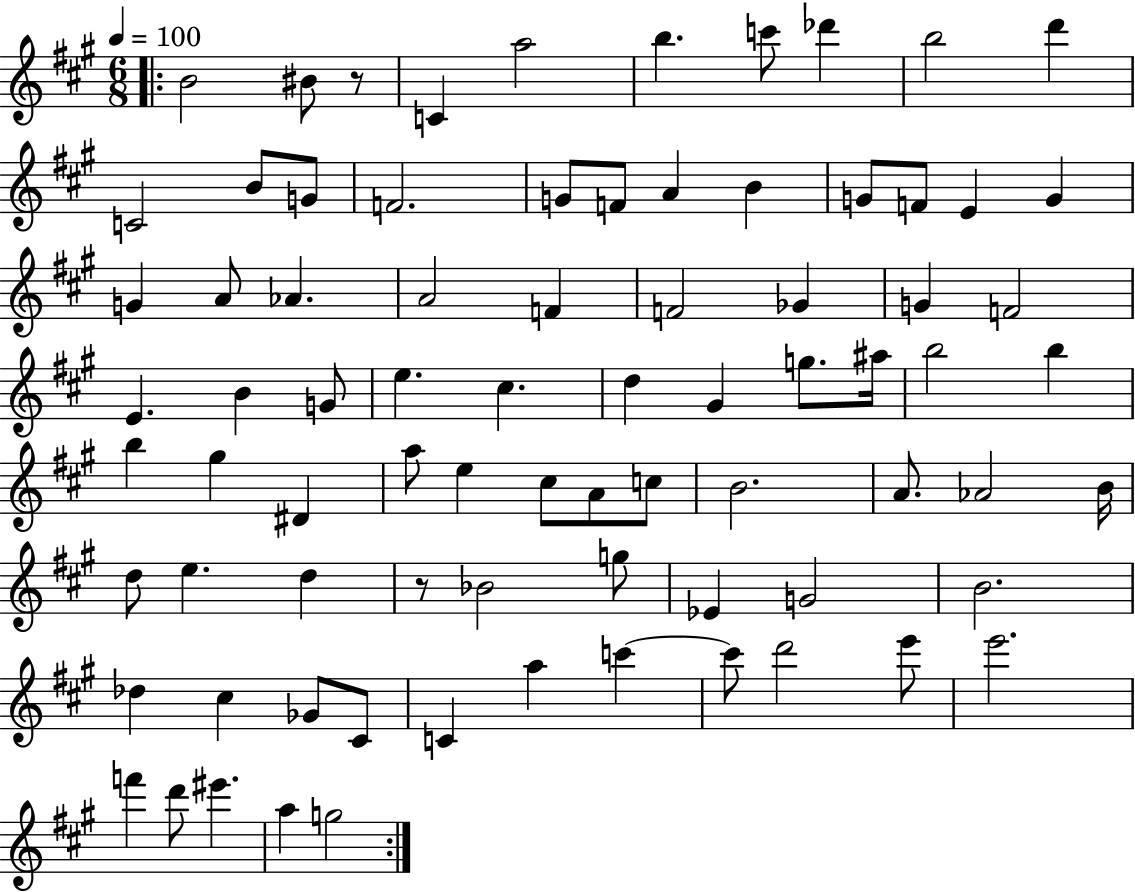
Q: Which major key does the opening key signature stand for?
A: A major